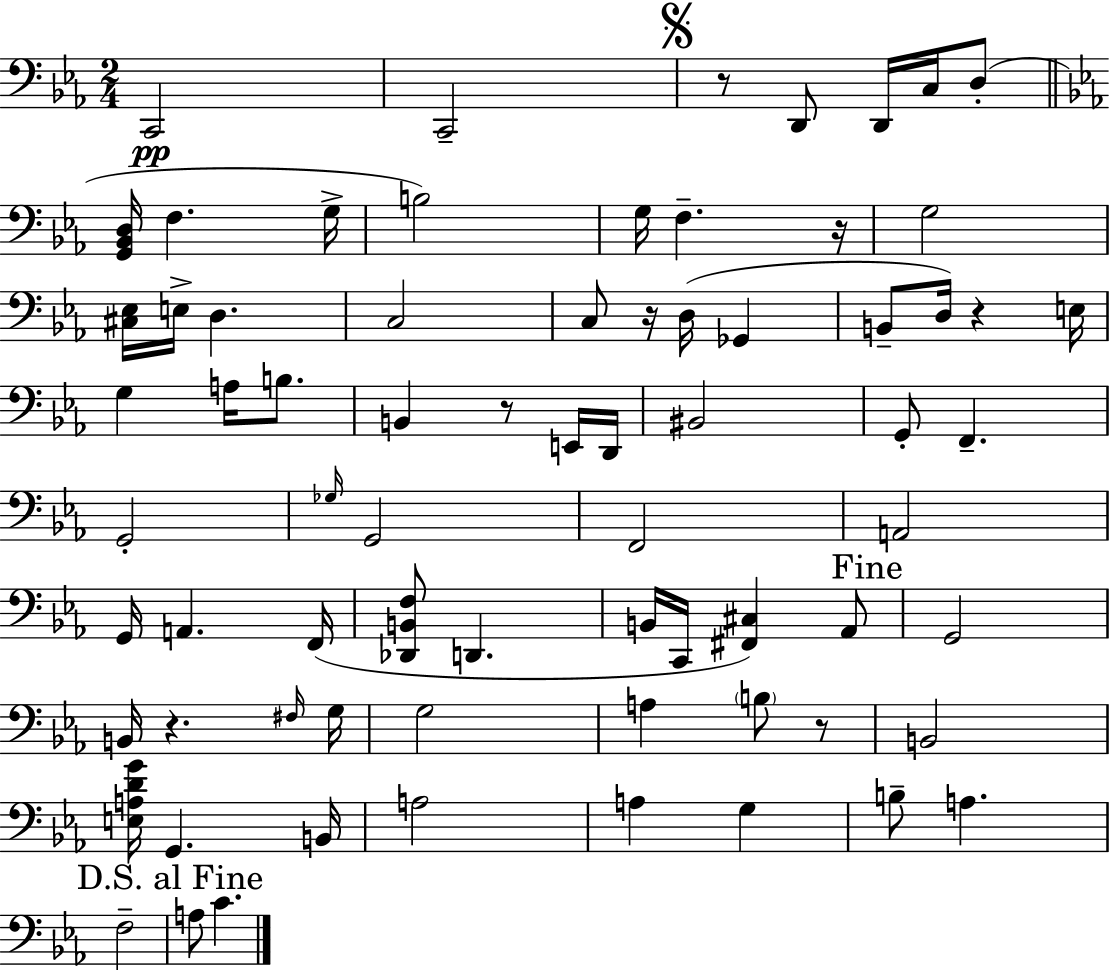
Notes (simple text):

C2/h C2/h R/e D2/e D2/s C3/s D3/e [G2,Bb2,D3]/s F3/q. G3/s B3/h G3/s F3/q. R/s G3/h [C#3,Eb3]/s E3/s D3/q. C3/h C3/e R/s D3/s Gb2/q B2/e D3/s R/q E3/s G3/q A3/s B3/e. B2/q R/e E2/s D2/s B#2/h G2/e F2/q. G2/h {Gb3/s} G2/h F2/h A2/h G2/s A2/q. F2/s [Db2,B2,F3]/e D2/q. B2/s C2/s [F#2,C#3]/q Ab2/e G2/h B2/s R/q. {F#3/s} G3/s G3/h A3/q B3/e R/e B2/h [E3,A3,D4,G4]/s G2/q. B2/s A3/h A3/q G3/q B3/e A3/q. F3/h A3/e C4/q.